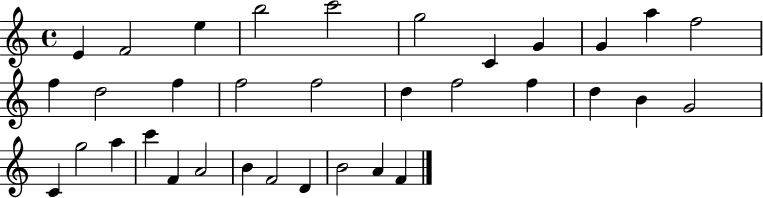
E4/q F4/h E5/q B5/h C6/h G5/h C4/q G4/q G4/q A5/q F5/h F5/q D5/h F5/q F5/h F5/h D5/q F5/h F5/q D5/q B4/q G4/h C4/q G5/h A5/q C6/q F4/q A4/h B4/q F4/h D4/q B4/h A4/q F4/q